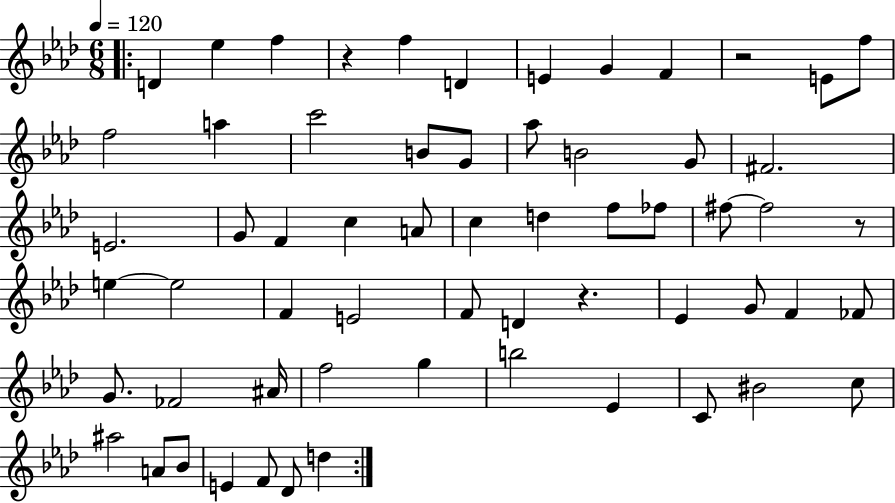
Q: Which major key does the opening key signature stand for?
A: Ab major